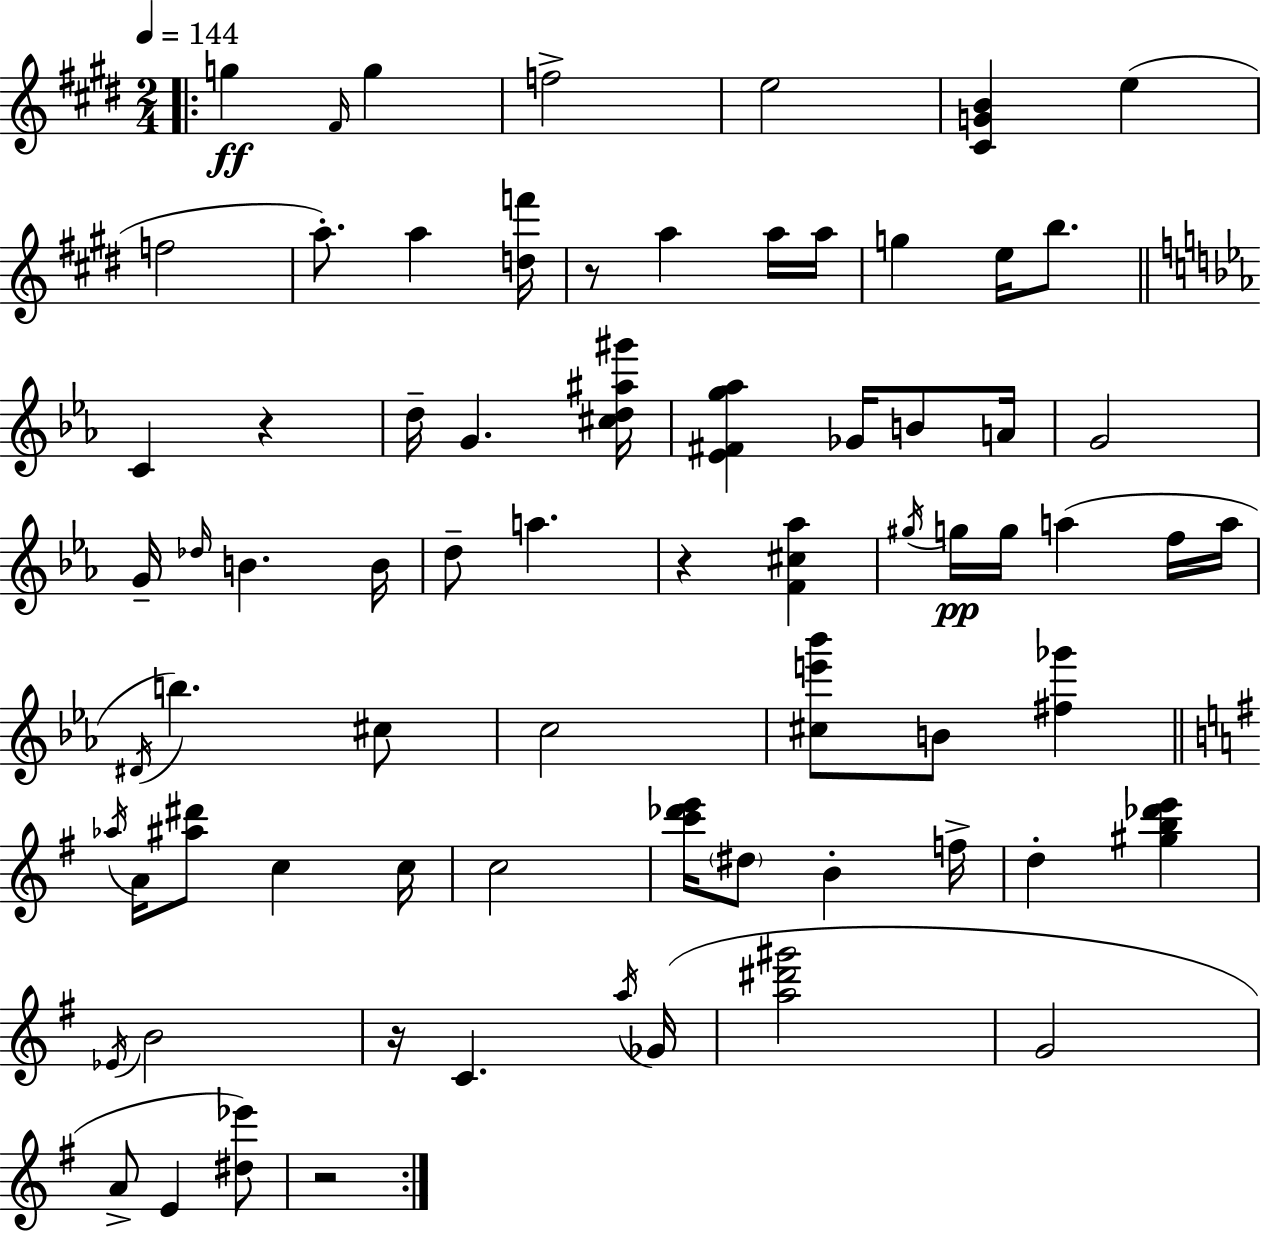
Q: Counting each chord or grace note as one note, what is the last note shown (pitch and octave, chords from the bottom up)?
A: [D#5,Eb6]